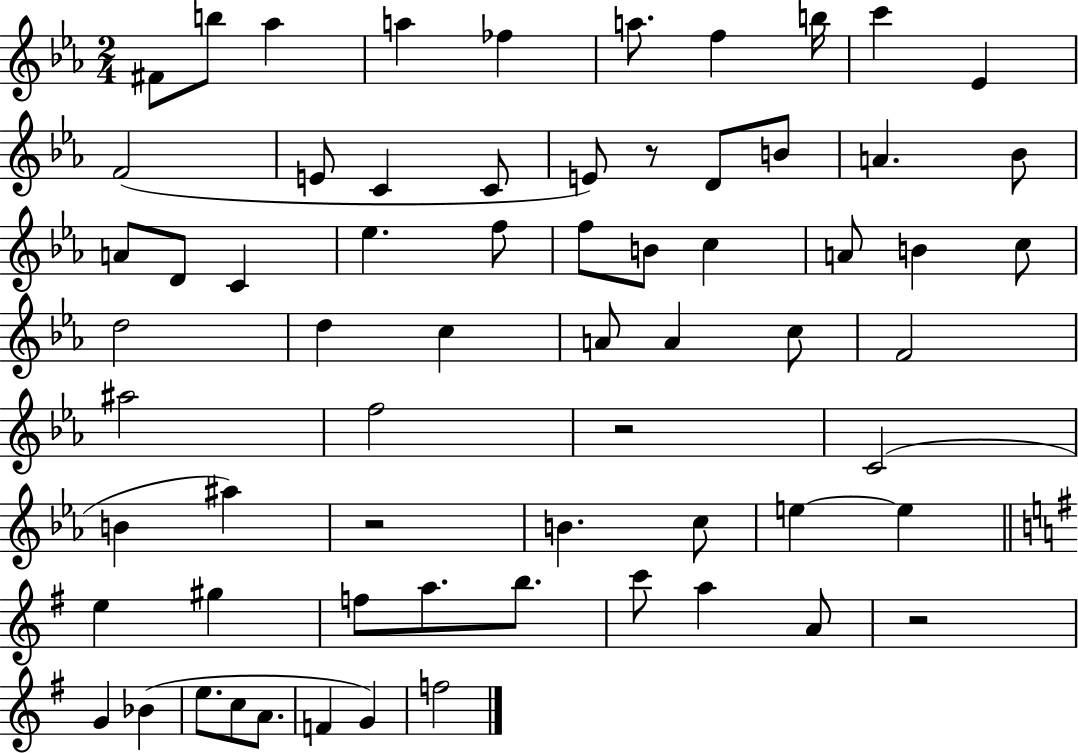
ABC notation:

X:1
T:
M:2/4
L:1/8
K:Eb
^F =b a2 | =a2 _f2 | =a3/2 f2 =b/2 | c'2 E2 |
(F4 | =E C2 C | =E) z D =B | =A3 B |
=A D C2 | e3 f | f =B c2 | =A =B2 c |
d4 | d2 c2 | =A =A2 c | F4 |
^a4 | f4 | z4 | (C4 |
=B2 ^a2) | z4 | =B3 c | =e2- =e2 ||
K:G
e2 ^g2 | =f a3/2 b3/2 | c' a2 A | z4 |
G2 (_B2 | e3/2 c A3/2 | =F2 G2) | =f4 |]